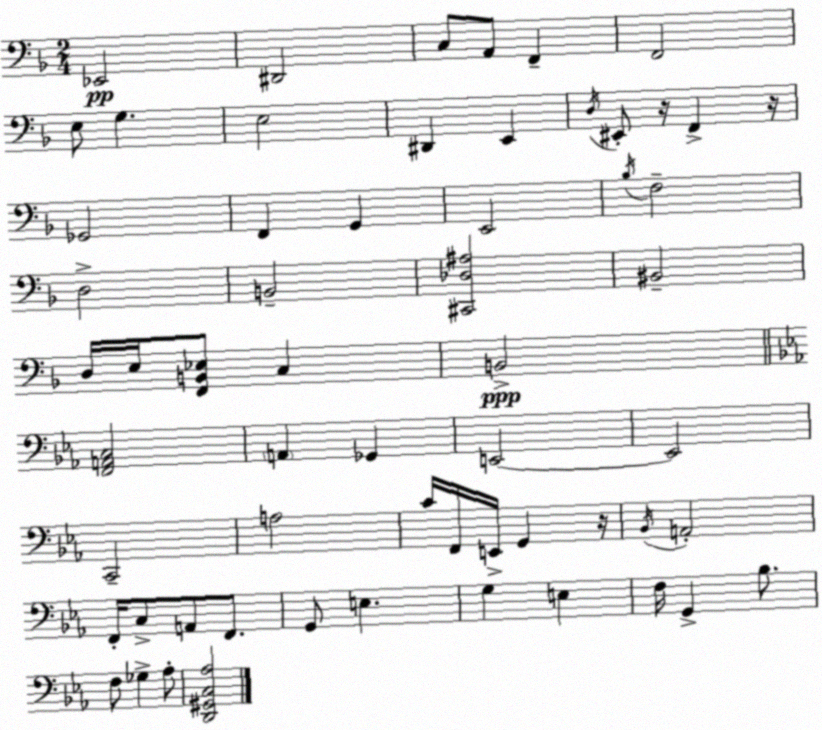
X:1
T:
M:2/4
L:1/8
K:F clef=bass
!pp!_E,,4 | ^D,,4 | C, A,, !tenuto!F,,2 | F,,4 |
E, G,3 | E,4 | ^D,,2 E,,2 | {/D,/2} .^E,, z/2 !accent!F,,2 z/2 |
_G,,4 | F,,2 G,,2 | E,,4 | {/B,/2} !tenuto!F,4 |
!accent!D,4 | !tenuto!=B,,4 | [^C,,_D,^A,]4 | !tenuto!^B,,4 |
D,/2 E,/2 [F,,=B,,_E,] C,2 | !ppp!!accent!=B,,4 ||
K:Cm clef=bass
[F,,=A,,C,]4 | =A,,2 _G,,2 | =E,,4- | =E,,4 |
!tenuto!C,,4 | =A,4 | C/2 F,,/2 !accent!=E,,/2 G,,2 z/2 | {/B,,/2} .=A,,4 |
.F,,/2 !accent!C, =A,, F,,3/2 | G,, =E,3 | G,2 =E,2 | F,/2 !accent!G,,2 B,3/2 |
F, !accent!_G,2 .A, | [D,,^G,,C,A,]4 |]